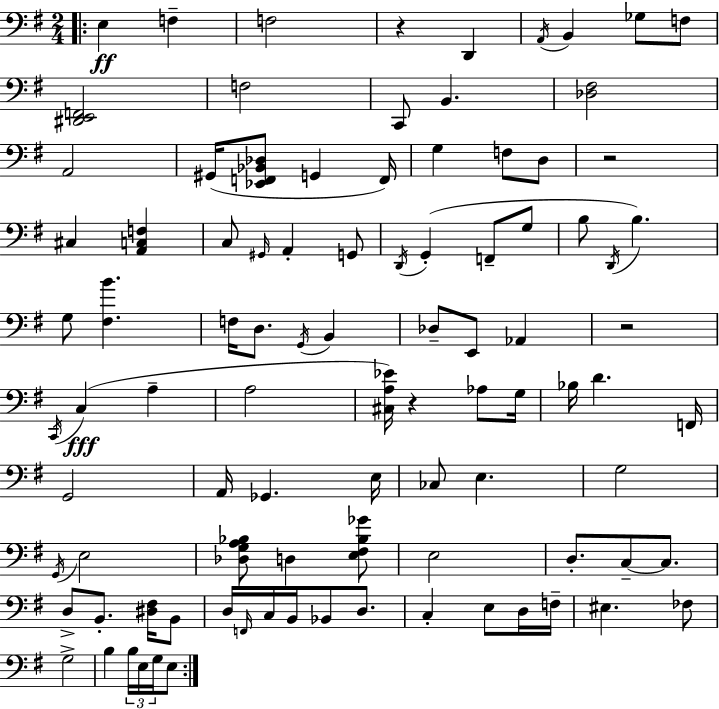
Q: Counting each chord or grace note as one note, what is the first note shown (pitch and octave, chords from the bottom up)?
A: E3